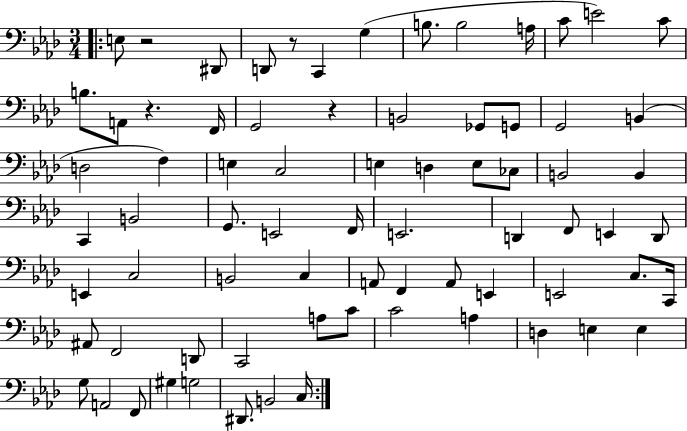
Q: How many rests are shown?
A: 4